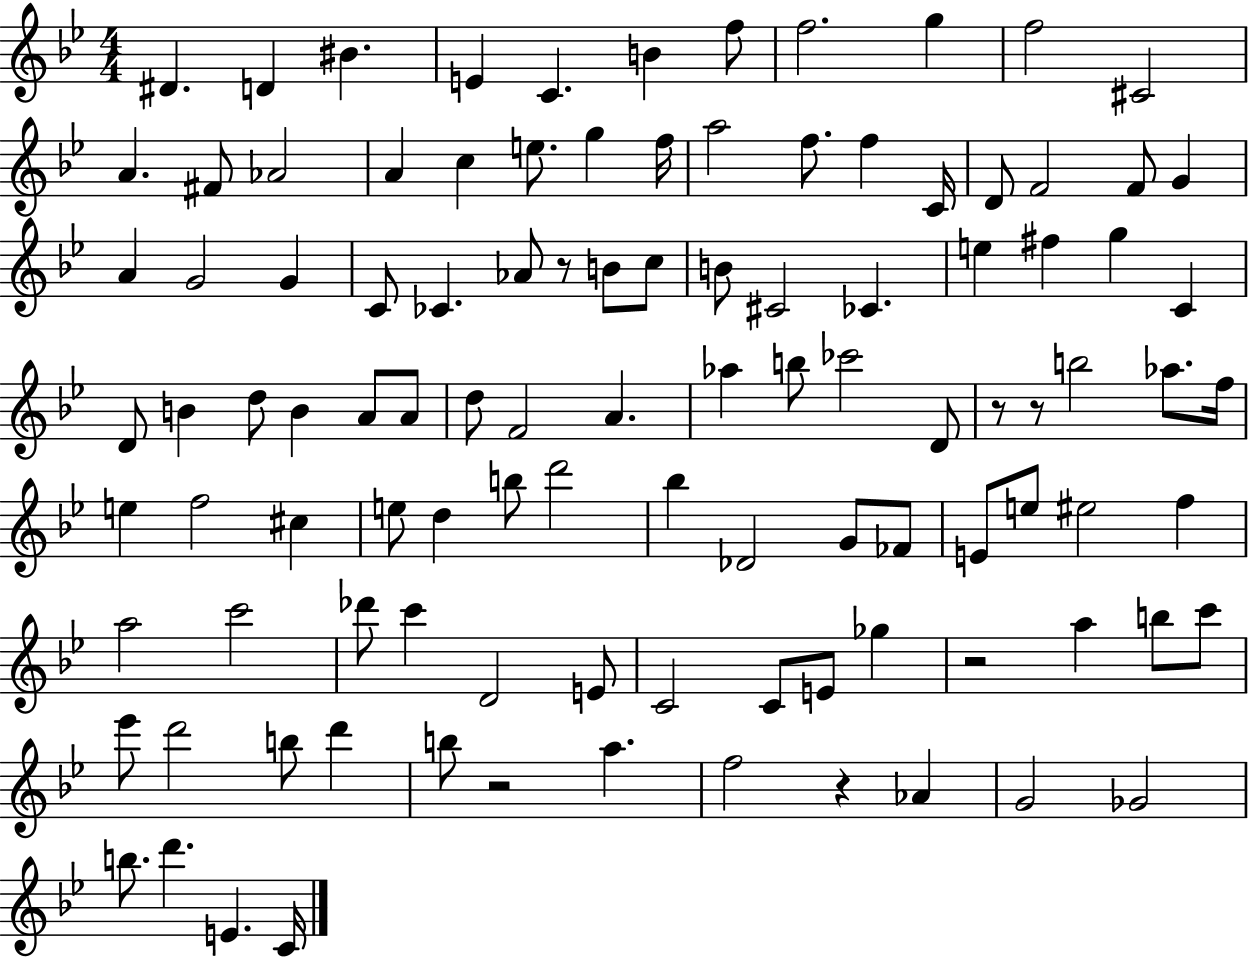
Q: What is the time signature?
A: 4/4